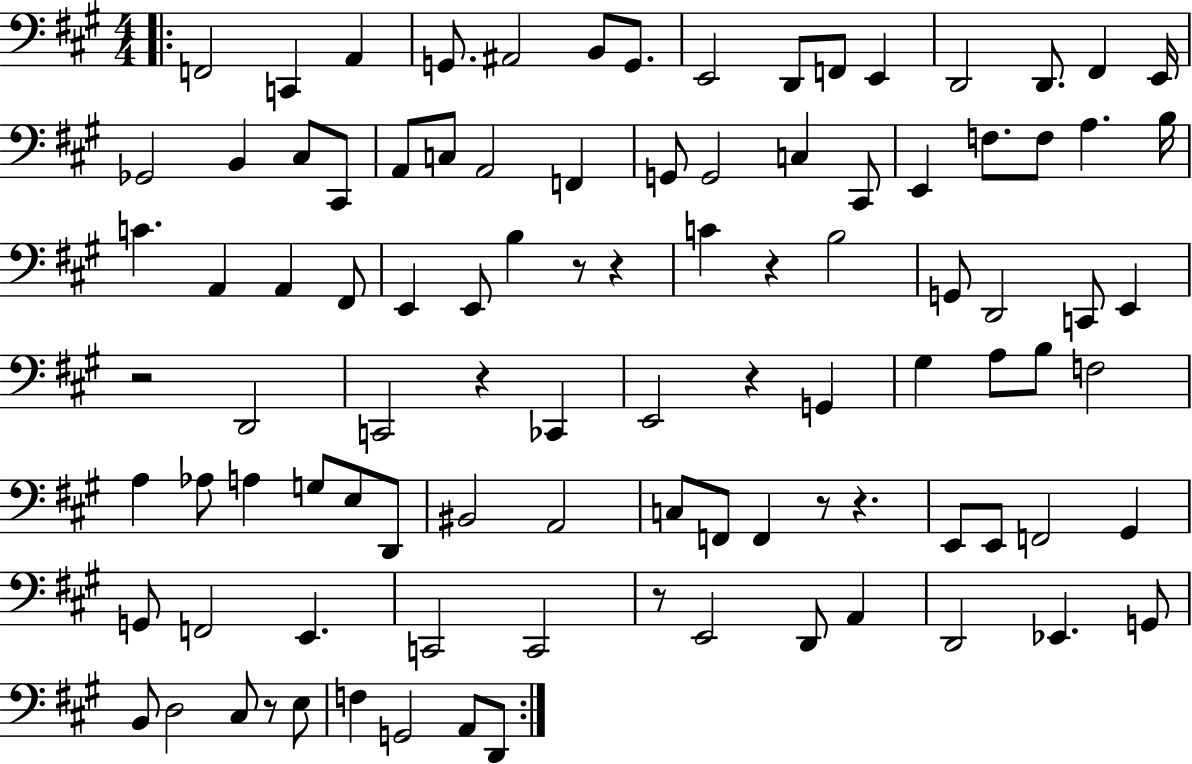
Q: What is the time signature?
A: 4/4